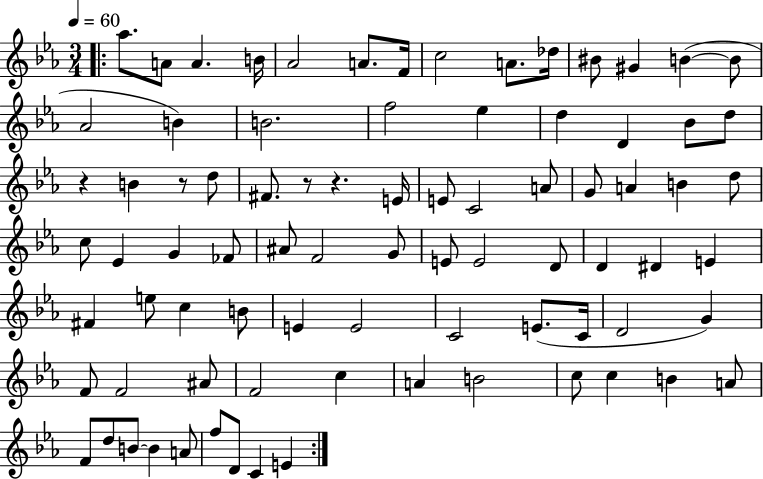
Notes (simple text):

Ab5/e. A4/e A4/q. B4/s Ab4/h A4/e. F4/s C5/h A4/e. Db5/s B#4/e G#4/q B4/q B4/e Ab4/h B4/q B4/h. F5/h Eb5/q D5/q D4/q Bb4/e D5/e R/q B4/q R/e D5/e F#4/e. R/e R/q. E4/s E4/e C4/h A4/e G4/e A4/q B4/q D5/e C5/e Eb4/q G4/q Fb4/e A#4/e F4/h G4/e E4/e E4/h D4/e D4/q D#4/q E4/q F#4/q E5/e C5/q B4/e E4/q E4/h C4/h E4/e. C4/s D4/h G4/q F4/e F4/h A#4/e F4/h C5/q A4/q B4/h C5/e C5/q B4/q A4/e F4/e D5/e B4/e B4/q A4/e F5/e D4/e C4/q E4/q